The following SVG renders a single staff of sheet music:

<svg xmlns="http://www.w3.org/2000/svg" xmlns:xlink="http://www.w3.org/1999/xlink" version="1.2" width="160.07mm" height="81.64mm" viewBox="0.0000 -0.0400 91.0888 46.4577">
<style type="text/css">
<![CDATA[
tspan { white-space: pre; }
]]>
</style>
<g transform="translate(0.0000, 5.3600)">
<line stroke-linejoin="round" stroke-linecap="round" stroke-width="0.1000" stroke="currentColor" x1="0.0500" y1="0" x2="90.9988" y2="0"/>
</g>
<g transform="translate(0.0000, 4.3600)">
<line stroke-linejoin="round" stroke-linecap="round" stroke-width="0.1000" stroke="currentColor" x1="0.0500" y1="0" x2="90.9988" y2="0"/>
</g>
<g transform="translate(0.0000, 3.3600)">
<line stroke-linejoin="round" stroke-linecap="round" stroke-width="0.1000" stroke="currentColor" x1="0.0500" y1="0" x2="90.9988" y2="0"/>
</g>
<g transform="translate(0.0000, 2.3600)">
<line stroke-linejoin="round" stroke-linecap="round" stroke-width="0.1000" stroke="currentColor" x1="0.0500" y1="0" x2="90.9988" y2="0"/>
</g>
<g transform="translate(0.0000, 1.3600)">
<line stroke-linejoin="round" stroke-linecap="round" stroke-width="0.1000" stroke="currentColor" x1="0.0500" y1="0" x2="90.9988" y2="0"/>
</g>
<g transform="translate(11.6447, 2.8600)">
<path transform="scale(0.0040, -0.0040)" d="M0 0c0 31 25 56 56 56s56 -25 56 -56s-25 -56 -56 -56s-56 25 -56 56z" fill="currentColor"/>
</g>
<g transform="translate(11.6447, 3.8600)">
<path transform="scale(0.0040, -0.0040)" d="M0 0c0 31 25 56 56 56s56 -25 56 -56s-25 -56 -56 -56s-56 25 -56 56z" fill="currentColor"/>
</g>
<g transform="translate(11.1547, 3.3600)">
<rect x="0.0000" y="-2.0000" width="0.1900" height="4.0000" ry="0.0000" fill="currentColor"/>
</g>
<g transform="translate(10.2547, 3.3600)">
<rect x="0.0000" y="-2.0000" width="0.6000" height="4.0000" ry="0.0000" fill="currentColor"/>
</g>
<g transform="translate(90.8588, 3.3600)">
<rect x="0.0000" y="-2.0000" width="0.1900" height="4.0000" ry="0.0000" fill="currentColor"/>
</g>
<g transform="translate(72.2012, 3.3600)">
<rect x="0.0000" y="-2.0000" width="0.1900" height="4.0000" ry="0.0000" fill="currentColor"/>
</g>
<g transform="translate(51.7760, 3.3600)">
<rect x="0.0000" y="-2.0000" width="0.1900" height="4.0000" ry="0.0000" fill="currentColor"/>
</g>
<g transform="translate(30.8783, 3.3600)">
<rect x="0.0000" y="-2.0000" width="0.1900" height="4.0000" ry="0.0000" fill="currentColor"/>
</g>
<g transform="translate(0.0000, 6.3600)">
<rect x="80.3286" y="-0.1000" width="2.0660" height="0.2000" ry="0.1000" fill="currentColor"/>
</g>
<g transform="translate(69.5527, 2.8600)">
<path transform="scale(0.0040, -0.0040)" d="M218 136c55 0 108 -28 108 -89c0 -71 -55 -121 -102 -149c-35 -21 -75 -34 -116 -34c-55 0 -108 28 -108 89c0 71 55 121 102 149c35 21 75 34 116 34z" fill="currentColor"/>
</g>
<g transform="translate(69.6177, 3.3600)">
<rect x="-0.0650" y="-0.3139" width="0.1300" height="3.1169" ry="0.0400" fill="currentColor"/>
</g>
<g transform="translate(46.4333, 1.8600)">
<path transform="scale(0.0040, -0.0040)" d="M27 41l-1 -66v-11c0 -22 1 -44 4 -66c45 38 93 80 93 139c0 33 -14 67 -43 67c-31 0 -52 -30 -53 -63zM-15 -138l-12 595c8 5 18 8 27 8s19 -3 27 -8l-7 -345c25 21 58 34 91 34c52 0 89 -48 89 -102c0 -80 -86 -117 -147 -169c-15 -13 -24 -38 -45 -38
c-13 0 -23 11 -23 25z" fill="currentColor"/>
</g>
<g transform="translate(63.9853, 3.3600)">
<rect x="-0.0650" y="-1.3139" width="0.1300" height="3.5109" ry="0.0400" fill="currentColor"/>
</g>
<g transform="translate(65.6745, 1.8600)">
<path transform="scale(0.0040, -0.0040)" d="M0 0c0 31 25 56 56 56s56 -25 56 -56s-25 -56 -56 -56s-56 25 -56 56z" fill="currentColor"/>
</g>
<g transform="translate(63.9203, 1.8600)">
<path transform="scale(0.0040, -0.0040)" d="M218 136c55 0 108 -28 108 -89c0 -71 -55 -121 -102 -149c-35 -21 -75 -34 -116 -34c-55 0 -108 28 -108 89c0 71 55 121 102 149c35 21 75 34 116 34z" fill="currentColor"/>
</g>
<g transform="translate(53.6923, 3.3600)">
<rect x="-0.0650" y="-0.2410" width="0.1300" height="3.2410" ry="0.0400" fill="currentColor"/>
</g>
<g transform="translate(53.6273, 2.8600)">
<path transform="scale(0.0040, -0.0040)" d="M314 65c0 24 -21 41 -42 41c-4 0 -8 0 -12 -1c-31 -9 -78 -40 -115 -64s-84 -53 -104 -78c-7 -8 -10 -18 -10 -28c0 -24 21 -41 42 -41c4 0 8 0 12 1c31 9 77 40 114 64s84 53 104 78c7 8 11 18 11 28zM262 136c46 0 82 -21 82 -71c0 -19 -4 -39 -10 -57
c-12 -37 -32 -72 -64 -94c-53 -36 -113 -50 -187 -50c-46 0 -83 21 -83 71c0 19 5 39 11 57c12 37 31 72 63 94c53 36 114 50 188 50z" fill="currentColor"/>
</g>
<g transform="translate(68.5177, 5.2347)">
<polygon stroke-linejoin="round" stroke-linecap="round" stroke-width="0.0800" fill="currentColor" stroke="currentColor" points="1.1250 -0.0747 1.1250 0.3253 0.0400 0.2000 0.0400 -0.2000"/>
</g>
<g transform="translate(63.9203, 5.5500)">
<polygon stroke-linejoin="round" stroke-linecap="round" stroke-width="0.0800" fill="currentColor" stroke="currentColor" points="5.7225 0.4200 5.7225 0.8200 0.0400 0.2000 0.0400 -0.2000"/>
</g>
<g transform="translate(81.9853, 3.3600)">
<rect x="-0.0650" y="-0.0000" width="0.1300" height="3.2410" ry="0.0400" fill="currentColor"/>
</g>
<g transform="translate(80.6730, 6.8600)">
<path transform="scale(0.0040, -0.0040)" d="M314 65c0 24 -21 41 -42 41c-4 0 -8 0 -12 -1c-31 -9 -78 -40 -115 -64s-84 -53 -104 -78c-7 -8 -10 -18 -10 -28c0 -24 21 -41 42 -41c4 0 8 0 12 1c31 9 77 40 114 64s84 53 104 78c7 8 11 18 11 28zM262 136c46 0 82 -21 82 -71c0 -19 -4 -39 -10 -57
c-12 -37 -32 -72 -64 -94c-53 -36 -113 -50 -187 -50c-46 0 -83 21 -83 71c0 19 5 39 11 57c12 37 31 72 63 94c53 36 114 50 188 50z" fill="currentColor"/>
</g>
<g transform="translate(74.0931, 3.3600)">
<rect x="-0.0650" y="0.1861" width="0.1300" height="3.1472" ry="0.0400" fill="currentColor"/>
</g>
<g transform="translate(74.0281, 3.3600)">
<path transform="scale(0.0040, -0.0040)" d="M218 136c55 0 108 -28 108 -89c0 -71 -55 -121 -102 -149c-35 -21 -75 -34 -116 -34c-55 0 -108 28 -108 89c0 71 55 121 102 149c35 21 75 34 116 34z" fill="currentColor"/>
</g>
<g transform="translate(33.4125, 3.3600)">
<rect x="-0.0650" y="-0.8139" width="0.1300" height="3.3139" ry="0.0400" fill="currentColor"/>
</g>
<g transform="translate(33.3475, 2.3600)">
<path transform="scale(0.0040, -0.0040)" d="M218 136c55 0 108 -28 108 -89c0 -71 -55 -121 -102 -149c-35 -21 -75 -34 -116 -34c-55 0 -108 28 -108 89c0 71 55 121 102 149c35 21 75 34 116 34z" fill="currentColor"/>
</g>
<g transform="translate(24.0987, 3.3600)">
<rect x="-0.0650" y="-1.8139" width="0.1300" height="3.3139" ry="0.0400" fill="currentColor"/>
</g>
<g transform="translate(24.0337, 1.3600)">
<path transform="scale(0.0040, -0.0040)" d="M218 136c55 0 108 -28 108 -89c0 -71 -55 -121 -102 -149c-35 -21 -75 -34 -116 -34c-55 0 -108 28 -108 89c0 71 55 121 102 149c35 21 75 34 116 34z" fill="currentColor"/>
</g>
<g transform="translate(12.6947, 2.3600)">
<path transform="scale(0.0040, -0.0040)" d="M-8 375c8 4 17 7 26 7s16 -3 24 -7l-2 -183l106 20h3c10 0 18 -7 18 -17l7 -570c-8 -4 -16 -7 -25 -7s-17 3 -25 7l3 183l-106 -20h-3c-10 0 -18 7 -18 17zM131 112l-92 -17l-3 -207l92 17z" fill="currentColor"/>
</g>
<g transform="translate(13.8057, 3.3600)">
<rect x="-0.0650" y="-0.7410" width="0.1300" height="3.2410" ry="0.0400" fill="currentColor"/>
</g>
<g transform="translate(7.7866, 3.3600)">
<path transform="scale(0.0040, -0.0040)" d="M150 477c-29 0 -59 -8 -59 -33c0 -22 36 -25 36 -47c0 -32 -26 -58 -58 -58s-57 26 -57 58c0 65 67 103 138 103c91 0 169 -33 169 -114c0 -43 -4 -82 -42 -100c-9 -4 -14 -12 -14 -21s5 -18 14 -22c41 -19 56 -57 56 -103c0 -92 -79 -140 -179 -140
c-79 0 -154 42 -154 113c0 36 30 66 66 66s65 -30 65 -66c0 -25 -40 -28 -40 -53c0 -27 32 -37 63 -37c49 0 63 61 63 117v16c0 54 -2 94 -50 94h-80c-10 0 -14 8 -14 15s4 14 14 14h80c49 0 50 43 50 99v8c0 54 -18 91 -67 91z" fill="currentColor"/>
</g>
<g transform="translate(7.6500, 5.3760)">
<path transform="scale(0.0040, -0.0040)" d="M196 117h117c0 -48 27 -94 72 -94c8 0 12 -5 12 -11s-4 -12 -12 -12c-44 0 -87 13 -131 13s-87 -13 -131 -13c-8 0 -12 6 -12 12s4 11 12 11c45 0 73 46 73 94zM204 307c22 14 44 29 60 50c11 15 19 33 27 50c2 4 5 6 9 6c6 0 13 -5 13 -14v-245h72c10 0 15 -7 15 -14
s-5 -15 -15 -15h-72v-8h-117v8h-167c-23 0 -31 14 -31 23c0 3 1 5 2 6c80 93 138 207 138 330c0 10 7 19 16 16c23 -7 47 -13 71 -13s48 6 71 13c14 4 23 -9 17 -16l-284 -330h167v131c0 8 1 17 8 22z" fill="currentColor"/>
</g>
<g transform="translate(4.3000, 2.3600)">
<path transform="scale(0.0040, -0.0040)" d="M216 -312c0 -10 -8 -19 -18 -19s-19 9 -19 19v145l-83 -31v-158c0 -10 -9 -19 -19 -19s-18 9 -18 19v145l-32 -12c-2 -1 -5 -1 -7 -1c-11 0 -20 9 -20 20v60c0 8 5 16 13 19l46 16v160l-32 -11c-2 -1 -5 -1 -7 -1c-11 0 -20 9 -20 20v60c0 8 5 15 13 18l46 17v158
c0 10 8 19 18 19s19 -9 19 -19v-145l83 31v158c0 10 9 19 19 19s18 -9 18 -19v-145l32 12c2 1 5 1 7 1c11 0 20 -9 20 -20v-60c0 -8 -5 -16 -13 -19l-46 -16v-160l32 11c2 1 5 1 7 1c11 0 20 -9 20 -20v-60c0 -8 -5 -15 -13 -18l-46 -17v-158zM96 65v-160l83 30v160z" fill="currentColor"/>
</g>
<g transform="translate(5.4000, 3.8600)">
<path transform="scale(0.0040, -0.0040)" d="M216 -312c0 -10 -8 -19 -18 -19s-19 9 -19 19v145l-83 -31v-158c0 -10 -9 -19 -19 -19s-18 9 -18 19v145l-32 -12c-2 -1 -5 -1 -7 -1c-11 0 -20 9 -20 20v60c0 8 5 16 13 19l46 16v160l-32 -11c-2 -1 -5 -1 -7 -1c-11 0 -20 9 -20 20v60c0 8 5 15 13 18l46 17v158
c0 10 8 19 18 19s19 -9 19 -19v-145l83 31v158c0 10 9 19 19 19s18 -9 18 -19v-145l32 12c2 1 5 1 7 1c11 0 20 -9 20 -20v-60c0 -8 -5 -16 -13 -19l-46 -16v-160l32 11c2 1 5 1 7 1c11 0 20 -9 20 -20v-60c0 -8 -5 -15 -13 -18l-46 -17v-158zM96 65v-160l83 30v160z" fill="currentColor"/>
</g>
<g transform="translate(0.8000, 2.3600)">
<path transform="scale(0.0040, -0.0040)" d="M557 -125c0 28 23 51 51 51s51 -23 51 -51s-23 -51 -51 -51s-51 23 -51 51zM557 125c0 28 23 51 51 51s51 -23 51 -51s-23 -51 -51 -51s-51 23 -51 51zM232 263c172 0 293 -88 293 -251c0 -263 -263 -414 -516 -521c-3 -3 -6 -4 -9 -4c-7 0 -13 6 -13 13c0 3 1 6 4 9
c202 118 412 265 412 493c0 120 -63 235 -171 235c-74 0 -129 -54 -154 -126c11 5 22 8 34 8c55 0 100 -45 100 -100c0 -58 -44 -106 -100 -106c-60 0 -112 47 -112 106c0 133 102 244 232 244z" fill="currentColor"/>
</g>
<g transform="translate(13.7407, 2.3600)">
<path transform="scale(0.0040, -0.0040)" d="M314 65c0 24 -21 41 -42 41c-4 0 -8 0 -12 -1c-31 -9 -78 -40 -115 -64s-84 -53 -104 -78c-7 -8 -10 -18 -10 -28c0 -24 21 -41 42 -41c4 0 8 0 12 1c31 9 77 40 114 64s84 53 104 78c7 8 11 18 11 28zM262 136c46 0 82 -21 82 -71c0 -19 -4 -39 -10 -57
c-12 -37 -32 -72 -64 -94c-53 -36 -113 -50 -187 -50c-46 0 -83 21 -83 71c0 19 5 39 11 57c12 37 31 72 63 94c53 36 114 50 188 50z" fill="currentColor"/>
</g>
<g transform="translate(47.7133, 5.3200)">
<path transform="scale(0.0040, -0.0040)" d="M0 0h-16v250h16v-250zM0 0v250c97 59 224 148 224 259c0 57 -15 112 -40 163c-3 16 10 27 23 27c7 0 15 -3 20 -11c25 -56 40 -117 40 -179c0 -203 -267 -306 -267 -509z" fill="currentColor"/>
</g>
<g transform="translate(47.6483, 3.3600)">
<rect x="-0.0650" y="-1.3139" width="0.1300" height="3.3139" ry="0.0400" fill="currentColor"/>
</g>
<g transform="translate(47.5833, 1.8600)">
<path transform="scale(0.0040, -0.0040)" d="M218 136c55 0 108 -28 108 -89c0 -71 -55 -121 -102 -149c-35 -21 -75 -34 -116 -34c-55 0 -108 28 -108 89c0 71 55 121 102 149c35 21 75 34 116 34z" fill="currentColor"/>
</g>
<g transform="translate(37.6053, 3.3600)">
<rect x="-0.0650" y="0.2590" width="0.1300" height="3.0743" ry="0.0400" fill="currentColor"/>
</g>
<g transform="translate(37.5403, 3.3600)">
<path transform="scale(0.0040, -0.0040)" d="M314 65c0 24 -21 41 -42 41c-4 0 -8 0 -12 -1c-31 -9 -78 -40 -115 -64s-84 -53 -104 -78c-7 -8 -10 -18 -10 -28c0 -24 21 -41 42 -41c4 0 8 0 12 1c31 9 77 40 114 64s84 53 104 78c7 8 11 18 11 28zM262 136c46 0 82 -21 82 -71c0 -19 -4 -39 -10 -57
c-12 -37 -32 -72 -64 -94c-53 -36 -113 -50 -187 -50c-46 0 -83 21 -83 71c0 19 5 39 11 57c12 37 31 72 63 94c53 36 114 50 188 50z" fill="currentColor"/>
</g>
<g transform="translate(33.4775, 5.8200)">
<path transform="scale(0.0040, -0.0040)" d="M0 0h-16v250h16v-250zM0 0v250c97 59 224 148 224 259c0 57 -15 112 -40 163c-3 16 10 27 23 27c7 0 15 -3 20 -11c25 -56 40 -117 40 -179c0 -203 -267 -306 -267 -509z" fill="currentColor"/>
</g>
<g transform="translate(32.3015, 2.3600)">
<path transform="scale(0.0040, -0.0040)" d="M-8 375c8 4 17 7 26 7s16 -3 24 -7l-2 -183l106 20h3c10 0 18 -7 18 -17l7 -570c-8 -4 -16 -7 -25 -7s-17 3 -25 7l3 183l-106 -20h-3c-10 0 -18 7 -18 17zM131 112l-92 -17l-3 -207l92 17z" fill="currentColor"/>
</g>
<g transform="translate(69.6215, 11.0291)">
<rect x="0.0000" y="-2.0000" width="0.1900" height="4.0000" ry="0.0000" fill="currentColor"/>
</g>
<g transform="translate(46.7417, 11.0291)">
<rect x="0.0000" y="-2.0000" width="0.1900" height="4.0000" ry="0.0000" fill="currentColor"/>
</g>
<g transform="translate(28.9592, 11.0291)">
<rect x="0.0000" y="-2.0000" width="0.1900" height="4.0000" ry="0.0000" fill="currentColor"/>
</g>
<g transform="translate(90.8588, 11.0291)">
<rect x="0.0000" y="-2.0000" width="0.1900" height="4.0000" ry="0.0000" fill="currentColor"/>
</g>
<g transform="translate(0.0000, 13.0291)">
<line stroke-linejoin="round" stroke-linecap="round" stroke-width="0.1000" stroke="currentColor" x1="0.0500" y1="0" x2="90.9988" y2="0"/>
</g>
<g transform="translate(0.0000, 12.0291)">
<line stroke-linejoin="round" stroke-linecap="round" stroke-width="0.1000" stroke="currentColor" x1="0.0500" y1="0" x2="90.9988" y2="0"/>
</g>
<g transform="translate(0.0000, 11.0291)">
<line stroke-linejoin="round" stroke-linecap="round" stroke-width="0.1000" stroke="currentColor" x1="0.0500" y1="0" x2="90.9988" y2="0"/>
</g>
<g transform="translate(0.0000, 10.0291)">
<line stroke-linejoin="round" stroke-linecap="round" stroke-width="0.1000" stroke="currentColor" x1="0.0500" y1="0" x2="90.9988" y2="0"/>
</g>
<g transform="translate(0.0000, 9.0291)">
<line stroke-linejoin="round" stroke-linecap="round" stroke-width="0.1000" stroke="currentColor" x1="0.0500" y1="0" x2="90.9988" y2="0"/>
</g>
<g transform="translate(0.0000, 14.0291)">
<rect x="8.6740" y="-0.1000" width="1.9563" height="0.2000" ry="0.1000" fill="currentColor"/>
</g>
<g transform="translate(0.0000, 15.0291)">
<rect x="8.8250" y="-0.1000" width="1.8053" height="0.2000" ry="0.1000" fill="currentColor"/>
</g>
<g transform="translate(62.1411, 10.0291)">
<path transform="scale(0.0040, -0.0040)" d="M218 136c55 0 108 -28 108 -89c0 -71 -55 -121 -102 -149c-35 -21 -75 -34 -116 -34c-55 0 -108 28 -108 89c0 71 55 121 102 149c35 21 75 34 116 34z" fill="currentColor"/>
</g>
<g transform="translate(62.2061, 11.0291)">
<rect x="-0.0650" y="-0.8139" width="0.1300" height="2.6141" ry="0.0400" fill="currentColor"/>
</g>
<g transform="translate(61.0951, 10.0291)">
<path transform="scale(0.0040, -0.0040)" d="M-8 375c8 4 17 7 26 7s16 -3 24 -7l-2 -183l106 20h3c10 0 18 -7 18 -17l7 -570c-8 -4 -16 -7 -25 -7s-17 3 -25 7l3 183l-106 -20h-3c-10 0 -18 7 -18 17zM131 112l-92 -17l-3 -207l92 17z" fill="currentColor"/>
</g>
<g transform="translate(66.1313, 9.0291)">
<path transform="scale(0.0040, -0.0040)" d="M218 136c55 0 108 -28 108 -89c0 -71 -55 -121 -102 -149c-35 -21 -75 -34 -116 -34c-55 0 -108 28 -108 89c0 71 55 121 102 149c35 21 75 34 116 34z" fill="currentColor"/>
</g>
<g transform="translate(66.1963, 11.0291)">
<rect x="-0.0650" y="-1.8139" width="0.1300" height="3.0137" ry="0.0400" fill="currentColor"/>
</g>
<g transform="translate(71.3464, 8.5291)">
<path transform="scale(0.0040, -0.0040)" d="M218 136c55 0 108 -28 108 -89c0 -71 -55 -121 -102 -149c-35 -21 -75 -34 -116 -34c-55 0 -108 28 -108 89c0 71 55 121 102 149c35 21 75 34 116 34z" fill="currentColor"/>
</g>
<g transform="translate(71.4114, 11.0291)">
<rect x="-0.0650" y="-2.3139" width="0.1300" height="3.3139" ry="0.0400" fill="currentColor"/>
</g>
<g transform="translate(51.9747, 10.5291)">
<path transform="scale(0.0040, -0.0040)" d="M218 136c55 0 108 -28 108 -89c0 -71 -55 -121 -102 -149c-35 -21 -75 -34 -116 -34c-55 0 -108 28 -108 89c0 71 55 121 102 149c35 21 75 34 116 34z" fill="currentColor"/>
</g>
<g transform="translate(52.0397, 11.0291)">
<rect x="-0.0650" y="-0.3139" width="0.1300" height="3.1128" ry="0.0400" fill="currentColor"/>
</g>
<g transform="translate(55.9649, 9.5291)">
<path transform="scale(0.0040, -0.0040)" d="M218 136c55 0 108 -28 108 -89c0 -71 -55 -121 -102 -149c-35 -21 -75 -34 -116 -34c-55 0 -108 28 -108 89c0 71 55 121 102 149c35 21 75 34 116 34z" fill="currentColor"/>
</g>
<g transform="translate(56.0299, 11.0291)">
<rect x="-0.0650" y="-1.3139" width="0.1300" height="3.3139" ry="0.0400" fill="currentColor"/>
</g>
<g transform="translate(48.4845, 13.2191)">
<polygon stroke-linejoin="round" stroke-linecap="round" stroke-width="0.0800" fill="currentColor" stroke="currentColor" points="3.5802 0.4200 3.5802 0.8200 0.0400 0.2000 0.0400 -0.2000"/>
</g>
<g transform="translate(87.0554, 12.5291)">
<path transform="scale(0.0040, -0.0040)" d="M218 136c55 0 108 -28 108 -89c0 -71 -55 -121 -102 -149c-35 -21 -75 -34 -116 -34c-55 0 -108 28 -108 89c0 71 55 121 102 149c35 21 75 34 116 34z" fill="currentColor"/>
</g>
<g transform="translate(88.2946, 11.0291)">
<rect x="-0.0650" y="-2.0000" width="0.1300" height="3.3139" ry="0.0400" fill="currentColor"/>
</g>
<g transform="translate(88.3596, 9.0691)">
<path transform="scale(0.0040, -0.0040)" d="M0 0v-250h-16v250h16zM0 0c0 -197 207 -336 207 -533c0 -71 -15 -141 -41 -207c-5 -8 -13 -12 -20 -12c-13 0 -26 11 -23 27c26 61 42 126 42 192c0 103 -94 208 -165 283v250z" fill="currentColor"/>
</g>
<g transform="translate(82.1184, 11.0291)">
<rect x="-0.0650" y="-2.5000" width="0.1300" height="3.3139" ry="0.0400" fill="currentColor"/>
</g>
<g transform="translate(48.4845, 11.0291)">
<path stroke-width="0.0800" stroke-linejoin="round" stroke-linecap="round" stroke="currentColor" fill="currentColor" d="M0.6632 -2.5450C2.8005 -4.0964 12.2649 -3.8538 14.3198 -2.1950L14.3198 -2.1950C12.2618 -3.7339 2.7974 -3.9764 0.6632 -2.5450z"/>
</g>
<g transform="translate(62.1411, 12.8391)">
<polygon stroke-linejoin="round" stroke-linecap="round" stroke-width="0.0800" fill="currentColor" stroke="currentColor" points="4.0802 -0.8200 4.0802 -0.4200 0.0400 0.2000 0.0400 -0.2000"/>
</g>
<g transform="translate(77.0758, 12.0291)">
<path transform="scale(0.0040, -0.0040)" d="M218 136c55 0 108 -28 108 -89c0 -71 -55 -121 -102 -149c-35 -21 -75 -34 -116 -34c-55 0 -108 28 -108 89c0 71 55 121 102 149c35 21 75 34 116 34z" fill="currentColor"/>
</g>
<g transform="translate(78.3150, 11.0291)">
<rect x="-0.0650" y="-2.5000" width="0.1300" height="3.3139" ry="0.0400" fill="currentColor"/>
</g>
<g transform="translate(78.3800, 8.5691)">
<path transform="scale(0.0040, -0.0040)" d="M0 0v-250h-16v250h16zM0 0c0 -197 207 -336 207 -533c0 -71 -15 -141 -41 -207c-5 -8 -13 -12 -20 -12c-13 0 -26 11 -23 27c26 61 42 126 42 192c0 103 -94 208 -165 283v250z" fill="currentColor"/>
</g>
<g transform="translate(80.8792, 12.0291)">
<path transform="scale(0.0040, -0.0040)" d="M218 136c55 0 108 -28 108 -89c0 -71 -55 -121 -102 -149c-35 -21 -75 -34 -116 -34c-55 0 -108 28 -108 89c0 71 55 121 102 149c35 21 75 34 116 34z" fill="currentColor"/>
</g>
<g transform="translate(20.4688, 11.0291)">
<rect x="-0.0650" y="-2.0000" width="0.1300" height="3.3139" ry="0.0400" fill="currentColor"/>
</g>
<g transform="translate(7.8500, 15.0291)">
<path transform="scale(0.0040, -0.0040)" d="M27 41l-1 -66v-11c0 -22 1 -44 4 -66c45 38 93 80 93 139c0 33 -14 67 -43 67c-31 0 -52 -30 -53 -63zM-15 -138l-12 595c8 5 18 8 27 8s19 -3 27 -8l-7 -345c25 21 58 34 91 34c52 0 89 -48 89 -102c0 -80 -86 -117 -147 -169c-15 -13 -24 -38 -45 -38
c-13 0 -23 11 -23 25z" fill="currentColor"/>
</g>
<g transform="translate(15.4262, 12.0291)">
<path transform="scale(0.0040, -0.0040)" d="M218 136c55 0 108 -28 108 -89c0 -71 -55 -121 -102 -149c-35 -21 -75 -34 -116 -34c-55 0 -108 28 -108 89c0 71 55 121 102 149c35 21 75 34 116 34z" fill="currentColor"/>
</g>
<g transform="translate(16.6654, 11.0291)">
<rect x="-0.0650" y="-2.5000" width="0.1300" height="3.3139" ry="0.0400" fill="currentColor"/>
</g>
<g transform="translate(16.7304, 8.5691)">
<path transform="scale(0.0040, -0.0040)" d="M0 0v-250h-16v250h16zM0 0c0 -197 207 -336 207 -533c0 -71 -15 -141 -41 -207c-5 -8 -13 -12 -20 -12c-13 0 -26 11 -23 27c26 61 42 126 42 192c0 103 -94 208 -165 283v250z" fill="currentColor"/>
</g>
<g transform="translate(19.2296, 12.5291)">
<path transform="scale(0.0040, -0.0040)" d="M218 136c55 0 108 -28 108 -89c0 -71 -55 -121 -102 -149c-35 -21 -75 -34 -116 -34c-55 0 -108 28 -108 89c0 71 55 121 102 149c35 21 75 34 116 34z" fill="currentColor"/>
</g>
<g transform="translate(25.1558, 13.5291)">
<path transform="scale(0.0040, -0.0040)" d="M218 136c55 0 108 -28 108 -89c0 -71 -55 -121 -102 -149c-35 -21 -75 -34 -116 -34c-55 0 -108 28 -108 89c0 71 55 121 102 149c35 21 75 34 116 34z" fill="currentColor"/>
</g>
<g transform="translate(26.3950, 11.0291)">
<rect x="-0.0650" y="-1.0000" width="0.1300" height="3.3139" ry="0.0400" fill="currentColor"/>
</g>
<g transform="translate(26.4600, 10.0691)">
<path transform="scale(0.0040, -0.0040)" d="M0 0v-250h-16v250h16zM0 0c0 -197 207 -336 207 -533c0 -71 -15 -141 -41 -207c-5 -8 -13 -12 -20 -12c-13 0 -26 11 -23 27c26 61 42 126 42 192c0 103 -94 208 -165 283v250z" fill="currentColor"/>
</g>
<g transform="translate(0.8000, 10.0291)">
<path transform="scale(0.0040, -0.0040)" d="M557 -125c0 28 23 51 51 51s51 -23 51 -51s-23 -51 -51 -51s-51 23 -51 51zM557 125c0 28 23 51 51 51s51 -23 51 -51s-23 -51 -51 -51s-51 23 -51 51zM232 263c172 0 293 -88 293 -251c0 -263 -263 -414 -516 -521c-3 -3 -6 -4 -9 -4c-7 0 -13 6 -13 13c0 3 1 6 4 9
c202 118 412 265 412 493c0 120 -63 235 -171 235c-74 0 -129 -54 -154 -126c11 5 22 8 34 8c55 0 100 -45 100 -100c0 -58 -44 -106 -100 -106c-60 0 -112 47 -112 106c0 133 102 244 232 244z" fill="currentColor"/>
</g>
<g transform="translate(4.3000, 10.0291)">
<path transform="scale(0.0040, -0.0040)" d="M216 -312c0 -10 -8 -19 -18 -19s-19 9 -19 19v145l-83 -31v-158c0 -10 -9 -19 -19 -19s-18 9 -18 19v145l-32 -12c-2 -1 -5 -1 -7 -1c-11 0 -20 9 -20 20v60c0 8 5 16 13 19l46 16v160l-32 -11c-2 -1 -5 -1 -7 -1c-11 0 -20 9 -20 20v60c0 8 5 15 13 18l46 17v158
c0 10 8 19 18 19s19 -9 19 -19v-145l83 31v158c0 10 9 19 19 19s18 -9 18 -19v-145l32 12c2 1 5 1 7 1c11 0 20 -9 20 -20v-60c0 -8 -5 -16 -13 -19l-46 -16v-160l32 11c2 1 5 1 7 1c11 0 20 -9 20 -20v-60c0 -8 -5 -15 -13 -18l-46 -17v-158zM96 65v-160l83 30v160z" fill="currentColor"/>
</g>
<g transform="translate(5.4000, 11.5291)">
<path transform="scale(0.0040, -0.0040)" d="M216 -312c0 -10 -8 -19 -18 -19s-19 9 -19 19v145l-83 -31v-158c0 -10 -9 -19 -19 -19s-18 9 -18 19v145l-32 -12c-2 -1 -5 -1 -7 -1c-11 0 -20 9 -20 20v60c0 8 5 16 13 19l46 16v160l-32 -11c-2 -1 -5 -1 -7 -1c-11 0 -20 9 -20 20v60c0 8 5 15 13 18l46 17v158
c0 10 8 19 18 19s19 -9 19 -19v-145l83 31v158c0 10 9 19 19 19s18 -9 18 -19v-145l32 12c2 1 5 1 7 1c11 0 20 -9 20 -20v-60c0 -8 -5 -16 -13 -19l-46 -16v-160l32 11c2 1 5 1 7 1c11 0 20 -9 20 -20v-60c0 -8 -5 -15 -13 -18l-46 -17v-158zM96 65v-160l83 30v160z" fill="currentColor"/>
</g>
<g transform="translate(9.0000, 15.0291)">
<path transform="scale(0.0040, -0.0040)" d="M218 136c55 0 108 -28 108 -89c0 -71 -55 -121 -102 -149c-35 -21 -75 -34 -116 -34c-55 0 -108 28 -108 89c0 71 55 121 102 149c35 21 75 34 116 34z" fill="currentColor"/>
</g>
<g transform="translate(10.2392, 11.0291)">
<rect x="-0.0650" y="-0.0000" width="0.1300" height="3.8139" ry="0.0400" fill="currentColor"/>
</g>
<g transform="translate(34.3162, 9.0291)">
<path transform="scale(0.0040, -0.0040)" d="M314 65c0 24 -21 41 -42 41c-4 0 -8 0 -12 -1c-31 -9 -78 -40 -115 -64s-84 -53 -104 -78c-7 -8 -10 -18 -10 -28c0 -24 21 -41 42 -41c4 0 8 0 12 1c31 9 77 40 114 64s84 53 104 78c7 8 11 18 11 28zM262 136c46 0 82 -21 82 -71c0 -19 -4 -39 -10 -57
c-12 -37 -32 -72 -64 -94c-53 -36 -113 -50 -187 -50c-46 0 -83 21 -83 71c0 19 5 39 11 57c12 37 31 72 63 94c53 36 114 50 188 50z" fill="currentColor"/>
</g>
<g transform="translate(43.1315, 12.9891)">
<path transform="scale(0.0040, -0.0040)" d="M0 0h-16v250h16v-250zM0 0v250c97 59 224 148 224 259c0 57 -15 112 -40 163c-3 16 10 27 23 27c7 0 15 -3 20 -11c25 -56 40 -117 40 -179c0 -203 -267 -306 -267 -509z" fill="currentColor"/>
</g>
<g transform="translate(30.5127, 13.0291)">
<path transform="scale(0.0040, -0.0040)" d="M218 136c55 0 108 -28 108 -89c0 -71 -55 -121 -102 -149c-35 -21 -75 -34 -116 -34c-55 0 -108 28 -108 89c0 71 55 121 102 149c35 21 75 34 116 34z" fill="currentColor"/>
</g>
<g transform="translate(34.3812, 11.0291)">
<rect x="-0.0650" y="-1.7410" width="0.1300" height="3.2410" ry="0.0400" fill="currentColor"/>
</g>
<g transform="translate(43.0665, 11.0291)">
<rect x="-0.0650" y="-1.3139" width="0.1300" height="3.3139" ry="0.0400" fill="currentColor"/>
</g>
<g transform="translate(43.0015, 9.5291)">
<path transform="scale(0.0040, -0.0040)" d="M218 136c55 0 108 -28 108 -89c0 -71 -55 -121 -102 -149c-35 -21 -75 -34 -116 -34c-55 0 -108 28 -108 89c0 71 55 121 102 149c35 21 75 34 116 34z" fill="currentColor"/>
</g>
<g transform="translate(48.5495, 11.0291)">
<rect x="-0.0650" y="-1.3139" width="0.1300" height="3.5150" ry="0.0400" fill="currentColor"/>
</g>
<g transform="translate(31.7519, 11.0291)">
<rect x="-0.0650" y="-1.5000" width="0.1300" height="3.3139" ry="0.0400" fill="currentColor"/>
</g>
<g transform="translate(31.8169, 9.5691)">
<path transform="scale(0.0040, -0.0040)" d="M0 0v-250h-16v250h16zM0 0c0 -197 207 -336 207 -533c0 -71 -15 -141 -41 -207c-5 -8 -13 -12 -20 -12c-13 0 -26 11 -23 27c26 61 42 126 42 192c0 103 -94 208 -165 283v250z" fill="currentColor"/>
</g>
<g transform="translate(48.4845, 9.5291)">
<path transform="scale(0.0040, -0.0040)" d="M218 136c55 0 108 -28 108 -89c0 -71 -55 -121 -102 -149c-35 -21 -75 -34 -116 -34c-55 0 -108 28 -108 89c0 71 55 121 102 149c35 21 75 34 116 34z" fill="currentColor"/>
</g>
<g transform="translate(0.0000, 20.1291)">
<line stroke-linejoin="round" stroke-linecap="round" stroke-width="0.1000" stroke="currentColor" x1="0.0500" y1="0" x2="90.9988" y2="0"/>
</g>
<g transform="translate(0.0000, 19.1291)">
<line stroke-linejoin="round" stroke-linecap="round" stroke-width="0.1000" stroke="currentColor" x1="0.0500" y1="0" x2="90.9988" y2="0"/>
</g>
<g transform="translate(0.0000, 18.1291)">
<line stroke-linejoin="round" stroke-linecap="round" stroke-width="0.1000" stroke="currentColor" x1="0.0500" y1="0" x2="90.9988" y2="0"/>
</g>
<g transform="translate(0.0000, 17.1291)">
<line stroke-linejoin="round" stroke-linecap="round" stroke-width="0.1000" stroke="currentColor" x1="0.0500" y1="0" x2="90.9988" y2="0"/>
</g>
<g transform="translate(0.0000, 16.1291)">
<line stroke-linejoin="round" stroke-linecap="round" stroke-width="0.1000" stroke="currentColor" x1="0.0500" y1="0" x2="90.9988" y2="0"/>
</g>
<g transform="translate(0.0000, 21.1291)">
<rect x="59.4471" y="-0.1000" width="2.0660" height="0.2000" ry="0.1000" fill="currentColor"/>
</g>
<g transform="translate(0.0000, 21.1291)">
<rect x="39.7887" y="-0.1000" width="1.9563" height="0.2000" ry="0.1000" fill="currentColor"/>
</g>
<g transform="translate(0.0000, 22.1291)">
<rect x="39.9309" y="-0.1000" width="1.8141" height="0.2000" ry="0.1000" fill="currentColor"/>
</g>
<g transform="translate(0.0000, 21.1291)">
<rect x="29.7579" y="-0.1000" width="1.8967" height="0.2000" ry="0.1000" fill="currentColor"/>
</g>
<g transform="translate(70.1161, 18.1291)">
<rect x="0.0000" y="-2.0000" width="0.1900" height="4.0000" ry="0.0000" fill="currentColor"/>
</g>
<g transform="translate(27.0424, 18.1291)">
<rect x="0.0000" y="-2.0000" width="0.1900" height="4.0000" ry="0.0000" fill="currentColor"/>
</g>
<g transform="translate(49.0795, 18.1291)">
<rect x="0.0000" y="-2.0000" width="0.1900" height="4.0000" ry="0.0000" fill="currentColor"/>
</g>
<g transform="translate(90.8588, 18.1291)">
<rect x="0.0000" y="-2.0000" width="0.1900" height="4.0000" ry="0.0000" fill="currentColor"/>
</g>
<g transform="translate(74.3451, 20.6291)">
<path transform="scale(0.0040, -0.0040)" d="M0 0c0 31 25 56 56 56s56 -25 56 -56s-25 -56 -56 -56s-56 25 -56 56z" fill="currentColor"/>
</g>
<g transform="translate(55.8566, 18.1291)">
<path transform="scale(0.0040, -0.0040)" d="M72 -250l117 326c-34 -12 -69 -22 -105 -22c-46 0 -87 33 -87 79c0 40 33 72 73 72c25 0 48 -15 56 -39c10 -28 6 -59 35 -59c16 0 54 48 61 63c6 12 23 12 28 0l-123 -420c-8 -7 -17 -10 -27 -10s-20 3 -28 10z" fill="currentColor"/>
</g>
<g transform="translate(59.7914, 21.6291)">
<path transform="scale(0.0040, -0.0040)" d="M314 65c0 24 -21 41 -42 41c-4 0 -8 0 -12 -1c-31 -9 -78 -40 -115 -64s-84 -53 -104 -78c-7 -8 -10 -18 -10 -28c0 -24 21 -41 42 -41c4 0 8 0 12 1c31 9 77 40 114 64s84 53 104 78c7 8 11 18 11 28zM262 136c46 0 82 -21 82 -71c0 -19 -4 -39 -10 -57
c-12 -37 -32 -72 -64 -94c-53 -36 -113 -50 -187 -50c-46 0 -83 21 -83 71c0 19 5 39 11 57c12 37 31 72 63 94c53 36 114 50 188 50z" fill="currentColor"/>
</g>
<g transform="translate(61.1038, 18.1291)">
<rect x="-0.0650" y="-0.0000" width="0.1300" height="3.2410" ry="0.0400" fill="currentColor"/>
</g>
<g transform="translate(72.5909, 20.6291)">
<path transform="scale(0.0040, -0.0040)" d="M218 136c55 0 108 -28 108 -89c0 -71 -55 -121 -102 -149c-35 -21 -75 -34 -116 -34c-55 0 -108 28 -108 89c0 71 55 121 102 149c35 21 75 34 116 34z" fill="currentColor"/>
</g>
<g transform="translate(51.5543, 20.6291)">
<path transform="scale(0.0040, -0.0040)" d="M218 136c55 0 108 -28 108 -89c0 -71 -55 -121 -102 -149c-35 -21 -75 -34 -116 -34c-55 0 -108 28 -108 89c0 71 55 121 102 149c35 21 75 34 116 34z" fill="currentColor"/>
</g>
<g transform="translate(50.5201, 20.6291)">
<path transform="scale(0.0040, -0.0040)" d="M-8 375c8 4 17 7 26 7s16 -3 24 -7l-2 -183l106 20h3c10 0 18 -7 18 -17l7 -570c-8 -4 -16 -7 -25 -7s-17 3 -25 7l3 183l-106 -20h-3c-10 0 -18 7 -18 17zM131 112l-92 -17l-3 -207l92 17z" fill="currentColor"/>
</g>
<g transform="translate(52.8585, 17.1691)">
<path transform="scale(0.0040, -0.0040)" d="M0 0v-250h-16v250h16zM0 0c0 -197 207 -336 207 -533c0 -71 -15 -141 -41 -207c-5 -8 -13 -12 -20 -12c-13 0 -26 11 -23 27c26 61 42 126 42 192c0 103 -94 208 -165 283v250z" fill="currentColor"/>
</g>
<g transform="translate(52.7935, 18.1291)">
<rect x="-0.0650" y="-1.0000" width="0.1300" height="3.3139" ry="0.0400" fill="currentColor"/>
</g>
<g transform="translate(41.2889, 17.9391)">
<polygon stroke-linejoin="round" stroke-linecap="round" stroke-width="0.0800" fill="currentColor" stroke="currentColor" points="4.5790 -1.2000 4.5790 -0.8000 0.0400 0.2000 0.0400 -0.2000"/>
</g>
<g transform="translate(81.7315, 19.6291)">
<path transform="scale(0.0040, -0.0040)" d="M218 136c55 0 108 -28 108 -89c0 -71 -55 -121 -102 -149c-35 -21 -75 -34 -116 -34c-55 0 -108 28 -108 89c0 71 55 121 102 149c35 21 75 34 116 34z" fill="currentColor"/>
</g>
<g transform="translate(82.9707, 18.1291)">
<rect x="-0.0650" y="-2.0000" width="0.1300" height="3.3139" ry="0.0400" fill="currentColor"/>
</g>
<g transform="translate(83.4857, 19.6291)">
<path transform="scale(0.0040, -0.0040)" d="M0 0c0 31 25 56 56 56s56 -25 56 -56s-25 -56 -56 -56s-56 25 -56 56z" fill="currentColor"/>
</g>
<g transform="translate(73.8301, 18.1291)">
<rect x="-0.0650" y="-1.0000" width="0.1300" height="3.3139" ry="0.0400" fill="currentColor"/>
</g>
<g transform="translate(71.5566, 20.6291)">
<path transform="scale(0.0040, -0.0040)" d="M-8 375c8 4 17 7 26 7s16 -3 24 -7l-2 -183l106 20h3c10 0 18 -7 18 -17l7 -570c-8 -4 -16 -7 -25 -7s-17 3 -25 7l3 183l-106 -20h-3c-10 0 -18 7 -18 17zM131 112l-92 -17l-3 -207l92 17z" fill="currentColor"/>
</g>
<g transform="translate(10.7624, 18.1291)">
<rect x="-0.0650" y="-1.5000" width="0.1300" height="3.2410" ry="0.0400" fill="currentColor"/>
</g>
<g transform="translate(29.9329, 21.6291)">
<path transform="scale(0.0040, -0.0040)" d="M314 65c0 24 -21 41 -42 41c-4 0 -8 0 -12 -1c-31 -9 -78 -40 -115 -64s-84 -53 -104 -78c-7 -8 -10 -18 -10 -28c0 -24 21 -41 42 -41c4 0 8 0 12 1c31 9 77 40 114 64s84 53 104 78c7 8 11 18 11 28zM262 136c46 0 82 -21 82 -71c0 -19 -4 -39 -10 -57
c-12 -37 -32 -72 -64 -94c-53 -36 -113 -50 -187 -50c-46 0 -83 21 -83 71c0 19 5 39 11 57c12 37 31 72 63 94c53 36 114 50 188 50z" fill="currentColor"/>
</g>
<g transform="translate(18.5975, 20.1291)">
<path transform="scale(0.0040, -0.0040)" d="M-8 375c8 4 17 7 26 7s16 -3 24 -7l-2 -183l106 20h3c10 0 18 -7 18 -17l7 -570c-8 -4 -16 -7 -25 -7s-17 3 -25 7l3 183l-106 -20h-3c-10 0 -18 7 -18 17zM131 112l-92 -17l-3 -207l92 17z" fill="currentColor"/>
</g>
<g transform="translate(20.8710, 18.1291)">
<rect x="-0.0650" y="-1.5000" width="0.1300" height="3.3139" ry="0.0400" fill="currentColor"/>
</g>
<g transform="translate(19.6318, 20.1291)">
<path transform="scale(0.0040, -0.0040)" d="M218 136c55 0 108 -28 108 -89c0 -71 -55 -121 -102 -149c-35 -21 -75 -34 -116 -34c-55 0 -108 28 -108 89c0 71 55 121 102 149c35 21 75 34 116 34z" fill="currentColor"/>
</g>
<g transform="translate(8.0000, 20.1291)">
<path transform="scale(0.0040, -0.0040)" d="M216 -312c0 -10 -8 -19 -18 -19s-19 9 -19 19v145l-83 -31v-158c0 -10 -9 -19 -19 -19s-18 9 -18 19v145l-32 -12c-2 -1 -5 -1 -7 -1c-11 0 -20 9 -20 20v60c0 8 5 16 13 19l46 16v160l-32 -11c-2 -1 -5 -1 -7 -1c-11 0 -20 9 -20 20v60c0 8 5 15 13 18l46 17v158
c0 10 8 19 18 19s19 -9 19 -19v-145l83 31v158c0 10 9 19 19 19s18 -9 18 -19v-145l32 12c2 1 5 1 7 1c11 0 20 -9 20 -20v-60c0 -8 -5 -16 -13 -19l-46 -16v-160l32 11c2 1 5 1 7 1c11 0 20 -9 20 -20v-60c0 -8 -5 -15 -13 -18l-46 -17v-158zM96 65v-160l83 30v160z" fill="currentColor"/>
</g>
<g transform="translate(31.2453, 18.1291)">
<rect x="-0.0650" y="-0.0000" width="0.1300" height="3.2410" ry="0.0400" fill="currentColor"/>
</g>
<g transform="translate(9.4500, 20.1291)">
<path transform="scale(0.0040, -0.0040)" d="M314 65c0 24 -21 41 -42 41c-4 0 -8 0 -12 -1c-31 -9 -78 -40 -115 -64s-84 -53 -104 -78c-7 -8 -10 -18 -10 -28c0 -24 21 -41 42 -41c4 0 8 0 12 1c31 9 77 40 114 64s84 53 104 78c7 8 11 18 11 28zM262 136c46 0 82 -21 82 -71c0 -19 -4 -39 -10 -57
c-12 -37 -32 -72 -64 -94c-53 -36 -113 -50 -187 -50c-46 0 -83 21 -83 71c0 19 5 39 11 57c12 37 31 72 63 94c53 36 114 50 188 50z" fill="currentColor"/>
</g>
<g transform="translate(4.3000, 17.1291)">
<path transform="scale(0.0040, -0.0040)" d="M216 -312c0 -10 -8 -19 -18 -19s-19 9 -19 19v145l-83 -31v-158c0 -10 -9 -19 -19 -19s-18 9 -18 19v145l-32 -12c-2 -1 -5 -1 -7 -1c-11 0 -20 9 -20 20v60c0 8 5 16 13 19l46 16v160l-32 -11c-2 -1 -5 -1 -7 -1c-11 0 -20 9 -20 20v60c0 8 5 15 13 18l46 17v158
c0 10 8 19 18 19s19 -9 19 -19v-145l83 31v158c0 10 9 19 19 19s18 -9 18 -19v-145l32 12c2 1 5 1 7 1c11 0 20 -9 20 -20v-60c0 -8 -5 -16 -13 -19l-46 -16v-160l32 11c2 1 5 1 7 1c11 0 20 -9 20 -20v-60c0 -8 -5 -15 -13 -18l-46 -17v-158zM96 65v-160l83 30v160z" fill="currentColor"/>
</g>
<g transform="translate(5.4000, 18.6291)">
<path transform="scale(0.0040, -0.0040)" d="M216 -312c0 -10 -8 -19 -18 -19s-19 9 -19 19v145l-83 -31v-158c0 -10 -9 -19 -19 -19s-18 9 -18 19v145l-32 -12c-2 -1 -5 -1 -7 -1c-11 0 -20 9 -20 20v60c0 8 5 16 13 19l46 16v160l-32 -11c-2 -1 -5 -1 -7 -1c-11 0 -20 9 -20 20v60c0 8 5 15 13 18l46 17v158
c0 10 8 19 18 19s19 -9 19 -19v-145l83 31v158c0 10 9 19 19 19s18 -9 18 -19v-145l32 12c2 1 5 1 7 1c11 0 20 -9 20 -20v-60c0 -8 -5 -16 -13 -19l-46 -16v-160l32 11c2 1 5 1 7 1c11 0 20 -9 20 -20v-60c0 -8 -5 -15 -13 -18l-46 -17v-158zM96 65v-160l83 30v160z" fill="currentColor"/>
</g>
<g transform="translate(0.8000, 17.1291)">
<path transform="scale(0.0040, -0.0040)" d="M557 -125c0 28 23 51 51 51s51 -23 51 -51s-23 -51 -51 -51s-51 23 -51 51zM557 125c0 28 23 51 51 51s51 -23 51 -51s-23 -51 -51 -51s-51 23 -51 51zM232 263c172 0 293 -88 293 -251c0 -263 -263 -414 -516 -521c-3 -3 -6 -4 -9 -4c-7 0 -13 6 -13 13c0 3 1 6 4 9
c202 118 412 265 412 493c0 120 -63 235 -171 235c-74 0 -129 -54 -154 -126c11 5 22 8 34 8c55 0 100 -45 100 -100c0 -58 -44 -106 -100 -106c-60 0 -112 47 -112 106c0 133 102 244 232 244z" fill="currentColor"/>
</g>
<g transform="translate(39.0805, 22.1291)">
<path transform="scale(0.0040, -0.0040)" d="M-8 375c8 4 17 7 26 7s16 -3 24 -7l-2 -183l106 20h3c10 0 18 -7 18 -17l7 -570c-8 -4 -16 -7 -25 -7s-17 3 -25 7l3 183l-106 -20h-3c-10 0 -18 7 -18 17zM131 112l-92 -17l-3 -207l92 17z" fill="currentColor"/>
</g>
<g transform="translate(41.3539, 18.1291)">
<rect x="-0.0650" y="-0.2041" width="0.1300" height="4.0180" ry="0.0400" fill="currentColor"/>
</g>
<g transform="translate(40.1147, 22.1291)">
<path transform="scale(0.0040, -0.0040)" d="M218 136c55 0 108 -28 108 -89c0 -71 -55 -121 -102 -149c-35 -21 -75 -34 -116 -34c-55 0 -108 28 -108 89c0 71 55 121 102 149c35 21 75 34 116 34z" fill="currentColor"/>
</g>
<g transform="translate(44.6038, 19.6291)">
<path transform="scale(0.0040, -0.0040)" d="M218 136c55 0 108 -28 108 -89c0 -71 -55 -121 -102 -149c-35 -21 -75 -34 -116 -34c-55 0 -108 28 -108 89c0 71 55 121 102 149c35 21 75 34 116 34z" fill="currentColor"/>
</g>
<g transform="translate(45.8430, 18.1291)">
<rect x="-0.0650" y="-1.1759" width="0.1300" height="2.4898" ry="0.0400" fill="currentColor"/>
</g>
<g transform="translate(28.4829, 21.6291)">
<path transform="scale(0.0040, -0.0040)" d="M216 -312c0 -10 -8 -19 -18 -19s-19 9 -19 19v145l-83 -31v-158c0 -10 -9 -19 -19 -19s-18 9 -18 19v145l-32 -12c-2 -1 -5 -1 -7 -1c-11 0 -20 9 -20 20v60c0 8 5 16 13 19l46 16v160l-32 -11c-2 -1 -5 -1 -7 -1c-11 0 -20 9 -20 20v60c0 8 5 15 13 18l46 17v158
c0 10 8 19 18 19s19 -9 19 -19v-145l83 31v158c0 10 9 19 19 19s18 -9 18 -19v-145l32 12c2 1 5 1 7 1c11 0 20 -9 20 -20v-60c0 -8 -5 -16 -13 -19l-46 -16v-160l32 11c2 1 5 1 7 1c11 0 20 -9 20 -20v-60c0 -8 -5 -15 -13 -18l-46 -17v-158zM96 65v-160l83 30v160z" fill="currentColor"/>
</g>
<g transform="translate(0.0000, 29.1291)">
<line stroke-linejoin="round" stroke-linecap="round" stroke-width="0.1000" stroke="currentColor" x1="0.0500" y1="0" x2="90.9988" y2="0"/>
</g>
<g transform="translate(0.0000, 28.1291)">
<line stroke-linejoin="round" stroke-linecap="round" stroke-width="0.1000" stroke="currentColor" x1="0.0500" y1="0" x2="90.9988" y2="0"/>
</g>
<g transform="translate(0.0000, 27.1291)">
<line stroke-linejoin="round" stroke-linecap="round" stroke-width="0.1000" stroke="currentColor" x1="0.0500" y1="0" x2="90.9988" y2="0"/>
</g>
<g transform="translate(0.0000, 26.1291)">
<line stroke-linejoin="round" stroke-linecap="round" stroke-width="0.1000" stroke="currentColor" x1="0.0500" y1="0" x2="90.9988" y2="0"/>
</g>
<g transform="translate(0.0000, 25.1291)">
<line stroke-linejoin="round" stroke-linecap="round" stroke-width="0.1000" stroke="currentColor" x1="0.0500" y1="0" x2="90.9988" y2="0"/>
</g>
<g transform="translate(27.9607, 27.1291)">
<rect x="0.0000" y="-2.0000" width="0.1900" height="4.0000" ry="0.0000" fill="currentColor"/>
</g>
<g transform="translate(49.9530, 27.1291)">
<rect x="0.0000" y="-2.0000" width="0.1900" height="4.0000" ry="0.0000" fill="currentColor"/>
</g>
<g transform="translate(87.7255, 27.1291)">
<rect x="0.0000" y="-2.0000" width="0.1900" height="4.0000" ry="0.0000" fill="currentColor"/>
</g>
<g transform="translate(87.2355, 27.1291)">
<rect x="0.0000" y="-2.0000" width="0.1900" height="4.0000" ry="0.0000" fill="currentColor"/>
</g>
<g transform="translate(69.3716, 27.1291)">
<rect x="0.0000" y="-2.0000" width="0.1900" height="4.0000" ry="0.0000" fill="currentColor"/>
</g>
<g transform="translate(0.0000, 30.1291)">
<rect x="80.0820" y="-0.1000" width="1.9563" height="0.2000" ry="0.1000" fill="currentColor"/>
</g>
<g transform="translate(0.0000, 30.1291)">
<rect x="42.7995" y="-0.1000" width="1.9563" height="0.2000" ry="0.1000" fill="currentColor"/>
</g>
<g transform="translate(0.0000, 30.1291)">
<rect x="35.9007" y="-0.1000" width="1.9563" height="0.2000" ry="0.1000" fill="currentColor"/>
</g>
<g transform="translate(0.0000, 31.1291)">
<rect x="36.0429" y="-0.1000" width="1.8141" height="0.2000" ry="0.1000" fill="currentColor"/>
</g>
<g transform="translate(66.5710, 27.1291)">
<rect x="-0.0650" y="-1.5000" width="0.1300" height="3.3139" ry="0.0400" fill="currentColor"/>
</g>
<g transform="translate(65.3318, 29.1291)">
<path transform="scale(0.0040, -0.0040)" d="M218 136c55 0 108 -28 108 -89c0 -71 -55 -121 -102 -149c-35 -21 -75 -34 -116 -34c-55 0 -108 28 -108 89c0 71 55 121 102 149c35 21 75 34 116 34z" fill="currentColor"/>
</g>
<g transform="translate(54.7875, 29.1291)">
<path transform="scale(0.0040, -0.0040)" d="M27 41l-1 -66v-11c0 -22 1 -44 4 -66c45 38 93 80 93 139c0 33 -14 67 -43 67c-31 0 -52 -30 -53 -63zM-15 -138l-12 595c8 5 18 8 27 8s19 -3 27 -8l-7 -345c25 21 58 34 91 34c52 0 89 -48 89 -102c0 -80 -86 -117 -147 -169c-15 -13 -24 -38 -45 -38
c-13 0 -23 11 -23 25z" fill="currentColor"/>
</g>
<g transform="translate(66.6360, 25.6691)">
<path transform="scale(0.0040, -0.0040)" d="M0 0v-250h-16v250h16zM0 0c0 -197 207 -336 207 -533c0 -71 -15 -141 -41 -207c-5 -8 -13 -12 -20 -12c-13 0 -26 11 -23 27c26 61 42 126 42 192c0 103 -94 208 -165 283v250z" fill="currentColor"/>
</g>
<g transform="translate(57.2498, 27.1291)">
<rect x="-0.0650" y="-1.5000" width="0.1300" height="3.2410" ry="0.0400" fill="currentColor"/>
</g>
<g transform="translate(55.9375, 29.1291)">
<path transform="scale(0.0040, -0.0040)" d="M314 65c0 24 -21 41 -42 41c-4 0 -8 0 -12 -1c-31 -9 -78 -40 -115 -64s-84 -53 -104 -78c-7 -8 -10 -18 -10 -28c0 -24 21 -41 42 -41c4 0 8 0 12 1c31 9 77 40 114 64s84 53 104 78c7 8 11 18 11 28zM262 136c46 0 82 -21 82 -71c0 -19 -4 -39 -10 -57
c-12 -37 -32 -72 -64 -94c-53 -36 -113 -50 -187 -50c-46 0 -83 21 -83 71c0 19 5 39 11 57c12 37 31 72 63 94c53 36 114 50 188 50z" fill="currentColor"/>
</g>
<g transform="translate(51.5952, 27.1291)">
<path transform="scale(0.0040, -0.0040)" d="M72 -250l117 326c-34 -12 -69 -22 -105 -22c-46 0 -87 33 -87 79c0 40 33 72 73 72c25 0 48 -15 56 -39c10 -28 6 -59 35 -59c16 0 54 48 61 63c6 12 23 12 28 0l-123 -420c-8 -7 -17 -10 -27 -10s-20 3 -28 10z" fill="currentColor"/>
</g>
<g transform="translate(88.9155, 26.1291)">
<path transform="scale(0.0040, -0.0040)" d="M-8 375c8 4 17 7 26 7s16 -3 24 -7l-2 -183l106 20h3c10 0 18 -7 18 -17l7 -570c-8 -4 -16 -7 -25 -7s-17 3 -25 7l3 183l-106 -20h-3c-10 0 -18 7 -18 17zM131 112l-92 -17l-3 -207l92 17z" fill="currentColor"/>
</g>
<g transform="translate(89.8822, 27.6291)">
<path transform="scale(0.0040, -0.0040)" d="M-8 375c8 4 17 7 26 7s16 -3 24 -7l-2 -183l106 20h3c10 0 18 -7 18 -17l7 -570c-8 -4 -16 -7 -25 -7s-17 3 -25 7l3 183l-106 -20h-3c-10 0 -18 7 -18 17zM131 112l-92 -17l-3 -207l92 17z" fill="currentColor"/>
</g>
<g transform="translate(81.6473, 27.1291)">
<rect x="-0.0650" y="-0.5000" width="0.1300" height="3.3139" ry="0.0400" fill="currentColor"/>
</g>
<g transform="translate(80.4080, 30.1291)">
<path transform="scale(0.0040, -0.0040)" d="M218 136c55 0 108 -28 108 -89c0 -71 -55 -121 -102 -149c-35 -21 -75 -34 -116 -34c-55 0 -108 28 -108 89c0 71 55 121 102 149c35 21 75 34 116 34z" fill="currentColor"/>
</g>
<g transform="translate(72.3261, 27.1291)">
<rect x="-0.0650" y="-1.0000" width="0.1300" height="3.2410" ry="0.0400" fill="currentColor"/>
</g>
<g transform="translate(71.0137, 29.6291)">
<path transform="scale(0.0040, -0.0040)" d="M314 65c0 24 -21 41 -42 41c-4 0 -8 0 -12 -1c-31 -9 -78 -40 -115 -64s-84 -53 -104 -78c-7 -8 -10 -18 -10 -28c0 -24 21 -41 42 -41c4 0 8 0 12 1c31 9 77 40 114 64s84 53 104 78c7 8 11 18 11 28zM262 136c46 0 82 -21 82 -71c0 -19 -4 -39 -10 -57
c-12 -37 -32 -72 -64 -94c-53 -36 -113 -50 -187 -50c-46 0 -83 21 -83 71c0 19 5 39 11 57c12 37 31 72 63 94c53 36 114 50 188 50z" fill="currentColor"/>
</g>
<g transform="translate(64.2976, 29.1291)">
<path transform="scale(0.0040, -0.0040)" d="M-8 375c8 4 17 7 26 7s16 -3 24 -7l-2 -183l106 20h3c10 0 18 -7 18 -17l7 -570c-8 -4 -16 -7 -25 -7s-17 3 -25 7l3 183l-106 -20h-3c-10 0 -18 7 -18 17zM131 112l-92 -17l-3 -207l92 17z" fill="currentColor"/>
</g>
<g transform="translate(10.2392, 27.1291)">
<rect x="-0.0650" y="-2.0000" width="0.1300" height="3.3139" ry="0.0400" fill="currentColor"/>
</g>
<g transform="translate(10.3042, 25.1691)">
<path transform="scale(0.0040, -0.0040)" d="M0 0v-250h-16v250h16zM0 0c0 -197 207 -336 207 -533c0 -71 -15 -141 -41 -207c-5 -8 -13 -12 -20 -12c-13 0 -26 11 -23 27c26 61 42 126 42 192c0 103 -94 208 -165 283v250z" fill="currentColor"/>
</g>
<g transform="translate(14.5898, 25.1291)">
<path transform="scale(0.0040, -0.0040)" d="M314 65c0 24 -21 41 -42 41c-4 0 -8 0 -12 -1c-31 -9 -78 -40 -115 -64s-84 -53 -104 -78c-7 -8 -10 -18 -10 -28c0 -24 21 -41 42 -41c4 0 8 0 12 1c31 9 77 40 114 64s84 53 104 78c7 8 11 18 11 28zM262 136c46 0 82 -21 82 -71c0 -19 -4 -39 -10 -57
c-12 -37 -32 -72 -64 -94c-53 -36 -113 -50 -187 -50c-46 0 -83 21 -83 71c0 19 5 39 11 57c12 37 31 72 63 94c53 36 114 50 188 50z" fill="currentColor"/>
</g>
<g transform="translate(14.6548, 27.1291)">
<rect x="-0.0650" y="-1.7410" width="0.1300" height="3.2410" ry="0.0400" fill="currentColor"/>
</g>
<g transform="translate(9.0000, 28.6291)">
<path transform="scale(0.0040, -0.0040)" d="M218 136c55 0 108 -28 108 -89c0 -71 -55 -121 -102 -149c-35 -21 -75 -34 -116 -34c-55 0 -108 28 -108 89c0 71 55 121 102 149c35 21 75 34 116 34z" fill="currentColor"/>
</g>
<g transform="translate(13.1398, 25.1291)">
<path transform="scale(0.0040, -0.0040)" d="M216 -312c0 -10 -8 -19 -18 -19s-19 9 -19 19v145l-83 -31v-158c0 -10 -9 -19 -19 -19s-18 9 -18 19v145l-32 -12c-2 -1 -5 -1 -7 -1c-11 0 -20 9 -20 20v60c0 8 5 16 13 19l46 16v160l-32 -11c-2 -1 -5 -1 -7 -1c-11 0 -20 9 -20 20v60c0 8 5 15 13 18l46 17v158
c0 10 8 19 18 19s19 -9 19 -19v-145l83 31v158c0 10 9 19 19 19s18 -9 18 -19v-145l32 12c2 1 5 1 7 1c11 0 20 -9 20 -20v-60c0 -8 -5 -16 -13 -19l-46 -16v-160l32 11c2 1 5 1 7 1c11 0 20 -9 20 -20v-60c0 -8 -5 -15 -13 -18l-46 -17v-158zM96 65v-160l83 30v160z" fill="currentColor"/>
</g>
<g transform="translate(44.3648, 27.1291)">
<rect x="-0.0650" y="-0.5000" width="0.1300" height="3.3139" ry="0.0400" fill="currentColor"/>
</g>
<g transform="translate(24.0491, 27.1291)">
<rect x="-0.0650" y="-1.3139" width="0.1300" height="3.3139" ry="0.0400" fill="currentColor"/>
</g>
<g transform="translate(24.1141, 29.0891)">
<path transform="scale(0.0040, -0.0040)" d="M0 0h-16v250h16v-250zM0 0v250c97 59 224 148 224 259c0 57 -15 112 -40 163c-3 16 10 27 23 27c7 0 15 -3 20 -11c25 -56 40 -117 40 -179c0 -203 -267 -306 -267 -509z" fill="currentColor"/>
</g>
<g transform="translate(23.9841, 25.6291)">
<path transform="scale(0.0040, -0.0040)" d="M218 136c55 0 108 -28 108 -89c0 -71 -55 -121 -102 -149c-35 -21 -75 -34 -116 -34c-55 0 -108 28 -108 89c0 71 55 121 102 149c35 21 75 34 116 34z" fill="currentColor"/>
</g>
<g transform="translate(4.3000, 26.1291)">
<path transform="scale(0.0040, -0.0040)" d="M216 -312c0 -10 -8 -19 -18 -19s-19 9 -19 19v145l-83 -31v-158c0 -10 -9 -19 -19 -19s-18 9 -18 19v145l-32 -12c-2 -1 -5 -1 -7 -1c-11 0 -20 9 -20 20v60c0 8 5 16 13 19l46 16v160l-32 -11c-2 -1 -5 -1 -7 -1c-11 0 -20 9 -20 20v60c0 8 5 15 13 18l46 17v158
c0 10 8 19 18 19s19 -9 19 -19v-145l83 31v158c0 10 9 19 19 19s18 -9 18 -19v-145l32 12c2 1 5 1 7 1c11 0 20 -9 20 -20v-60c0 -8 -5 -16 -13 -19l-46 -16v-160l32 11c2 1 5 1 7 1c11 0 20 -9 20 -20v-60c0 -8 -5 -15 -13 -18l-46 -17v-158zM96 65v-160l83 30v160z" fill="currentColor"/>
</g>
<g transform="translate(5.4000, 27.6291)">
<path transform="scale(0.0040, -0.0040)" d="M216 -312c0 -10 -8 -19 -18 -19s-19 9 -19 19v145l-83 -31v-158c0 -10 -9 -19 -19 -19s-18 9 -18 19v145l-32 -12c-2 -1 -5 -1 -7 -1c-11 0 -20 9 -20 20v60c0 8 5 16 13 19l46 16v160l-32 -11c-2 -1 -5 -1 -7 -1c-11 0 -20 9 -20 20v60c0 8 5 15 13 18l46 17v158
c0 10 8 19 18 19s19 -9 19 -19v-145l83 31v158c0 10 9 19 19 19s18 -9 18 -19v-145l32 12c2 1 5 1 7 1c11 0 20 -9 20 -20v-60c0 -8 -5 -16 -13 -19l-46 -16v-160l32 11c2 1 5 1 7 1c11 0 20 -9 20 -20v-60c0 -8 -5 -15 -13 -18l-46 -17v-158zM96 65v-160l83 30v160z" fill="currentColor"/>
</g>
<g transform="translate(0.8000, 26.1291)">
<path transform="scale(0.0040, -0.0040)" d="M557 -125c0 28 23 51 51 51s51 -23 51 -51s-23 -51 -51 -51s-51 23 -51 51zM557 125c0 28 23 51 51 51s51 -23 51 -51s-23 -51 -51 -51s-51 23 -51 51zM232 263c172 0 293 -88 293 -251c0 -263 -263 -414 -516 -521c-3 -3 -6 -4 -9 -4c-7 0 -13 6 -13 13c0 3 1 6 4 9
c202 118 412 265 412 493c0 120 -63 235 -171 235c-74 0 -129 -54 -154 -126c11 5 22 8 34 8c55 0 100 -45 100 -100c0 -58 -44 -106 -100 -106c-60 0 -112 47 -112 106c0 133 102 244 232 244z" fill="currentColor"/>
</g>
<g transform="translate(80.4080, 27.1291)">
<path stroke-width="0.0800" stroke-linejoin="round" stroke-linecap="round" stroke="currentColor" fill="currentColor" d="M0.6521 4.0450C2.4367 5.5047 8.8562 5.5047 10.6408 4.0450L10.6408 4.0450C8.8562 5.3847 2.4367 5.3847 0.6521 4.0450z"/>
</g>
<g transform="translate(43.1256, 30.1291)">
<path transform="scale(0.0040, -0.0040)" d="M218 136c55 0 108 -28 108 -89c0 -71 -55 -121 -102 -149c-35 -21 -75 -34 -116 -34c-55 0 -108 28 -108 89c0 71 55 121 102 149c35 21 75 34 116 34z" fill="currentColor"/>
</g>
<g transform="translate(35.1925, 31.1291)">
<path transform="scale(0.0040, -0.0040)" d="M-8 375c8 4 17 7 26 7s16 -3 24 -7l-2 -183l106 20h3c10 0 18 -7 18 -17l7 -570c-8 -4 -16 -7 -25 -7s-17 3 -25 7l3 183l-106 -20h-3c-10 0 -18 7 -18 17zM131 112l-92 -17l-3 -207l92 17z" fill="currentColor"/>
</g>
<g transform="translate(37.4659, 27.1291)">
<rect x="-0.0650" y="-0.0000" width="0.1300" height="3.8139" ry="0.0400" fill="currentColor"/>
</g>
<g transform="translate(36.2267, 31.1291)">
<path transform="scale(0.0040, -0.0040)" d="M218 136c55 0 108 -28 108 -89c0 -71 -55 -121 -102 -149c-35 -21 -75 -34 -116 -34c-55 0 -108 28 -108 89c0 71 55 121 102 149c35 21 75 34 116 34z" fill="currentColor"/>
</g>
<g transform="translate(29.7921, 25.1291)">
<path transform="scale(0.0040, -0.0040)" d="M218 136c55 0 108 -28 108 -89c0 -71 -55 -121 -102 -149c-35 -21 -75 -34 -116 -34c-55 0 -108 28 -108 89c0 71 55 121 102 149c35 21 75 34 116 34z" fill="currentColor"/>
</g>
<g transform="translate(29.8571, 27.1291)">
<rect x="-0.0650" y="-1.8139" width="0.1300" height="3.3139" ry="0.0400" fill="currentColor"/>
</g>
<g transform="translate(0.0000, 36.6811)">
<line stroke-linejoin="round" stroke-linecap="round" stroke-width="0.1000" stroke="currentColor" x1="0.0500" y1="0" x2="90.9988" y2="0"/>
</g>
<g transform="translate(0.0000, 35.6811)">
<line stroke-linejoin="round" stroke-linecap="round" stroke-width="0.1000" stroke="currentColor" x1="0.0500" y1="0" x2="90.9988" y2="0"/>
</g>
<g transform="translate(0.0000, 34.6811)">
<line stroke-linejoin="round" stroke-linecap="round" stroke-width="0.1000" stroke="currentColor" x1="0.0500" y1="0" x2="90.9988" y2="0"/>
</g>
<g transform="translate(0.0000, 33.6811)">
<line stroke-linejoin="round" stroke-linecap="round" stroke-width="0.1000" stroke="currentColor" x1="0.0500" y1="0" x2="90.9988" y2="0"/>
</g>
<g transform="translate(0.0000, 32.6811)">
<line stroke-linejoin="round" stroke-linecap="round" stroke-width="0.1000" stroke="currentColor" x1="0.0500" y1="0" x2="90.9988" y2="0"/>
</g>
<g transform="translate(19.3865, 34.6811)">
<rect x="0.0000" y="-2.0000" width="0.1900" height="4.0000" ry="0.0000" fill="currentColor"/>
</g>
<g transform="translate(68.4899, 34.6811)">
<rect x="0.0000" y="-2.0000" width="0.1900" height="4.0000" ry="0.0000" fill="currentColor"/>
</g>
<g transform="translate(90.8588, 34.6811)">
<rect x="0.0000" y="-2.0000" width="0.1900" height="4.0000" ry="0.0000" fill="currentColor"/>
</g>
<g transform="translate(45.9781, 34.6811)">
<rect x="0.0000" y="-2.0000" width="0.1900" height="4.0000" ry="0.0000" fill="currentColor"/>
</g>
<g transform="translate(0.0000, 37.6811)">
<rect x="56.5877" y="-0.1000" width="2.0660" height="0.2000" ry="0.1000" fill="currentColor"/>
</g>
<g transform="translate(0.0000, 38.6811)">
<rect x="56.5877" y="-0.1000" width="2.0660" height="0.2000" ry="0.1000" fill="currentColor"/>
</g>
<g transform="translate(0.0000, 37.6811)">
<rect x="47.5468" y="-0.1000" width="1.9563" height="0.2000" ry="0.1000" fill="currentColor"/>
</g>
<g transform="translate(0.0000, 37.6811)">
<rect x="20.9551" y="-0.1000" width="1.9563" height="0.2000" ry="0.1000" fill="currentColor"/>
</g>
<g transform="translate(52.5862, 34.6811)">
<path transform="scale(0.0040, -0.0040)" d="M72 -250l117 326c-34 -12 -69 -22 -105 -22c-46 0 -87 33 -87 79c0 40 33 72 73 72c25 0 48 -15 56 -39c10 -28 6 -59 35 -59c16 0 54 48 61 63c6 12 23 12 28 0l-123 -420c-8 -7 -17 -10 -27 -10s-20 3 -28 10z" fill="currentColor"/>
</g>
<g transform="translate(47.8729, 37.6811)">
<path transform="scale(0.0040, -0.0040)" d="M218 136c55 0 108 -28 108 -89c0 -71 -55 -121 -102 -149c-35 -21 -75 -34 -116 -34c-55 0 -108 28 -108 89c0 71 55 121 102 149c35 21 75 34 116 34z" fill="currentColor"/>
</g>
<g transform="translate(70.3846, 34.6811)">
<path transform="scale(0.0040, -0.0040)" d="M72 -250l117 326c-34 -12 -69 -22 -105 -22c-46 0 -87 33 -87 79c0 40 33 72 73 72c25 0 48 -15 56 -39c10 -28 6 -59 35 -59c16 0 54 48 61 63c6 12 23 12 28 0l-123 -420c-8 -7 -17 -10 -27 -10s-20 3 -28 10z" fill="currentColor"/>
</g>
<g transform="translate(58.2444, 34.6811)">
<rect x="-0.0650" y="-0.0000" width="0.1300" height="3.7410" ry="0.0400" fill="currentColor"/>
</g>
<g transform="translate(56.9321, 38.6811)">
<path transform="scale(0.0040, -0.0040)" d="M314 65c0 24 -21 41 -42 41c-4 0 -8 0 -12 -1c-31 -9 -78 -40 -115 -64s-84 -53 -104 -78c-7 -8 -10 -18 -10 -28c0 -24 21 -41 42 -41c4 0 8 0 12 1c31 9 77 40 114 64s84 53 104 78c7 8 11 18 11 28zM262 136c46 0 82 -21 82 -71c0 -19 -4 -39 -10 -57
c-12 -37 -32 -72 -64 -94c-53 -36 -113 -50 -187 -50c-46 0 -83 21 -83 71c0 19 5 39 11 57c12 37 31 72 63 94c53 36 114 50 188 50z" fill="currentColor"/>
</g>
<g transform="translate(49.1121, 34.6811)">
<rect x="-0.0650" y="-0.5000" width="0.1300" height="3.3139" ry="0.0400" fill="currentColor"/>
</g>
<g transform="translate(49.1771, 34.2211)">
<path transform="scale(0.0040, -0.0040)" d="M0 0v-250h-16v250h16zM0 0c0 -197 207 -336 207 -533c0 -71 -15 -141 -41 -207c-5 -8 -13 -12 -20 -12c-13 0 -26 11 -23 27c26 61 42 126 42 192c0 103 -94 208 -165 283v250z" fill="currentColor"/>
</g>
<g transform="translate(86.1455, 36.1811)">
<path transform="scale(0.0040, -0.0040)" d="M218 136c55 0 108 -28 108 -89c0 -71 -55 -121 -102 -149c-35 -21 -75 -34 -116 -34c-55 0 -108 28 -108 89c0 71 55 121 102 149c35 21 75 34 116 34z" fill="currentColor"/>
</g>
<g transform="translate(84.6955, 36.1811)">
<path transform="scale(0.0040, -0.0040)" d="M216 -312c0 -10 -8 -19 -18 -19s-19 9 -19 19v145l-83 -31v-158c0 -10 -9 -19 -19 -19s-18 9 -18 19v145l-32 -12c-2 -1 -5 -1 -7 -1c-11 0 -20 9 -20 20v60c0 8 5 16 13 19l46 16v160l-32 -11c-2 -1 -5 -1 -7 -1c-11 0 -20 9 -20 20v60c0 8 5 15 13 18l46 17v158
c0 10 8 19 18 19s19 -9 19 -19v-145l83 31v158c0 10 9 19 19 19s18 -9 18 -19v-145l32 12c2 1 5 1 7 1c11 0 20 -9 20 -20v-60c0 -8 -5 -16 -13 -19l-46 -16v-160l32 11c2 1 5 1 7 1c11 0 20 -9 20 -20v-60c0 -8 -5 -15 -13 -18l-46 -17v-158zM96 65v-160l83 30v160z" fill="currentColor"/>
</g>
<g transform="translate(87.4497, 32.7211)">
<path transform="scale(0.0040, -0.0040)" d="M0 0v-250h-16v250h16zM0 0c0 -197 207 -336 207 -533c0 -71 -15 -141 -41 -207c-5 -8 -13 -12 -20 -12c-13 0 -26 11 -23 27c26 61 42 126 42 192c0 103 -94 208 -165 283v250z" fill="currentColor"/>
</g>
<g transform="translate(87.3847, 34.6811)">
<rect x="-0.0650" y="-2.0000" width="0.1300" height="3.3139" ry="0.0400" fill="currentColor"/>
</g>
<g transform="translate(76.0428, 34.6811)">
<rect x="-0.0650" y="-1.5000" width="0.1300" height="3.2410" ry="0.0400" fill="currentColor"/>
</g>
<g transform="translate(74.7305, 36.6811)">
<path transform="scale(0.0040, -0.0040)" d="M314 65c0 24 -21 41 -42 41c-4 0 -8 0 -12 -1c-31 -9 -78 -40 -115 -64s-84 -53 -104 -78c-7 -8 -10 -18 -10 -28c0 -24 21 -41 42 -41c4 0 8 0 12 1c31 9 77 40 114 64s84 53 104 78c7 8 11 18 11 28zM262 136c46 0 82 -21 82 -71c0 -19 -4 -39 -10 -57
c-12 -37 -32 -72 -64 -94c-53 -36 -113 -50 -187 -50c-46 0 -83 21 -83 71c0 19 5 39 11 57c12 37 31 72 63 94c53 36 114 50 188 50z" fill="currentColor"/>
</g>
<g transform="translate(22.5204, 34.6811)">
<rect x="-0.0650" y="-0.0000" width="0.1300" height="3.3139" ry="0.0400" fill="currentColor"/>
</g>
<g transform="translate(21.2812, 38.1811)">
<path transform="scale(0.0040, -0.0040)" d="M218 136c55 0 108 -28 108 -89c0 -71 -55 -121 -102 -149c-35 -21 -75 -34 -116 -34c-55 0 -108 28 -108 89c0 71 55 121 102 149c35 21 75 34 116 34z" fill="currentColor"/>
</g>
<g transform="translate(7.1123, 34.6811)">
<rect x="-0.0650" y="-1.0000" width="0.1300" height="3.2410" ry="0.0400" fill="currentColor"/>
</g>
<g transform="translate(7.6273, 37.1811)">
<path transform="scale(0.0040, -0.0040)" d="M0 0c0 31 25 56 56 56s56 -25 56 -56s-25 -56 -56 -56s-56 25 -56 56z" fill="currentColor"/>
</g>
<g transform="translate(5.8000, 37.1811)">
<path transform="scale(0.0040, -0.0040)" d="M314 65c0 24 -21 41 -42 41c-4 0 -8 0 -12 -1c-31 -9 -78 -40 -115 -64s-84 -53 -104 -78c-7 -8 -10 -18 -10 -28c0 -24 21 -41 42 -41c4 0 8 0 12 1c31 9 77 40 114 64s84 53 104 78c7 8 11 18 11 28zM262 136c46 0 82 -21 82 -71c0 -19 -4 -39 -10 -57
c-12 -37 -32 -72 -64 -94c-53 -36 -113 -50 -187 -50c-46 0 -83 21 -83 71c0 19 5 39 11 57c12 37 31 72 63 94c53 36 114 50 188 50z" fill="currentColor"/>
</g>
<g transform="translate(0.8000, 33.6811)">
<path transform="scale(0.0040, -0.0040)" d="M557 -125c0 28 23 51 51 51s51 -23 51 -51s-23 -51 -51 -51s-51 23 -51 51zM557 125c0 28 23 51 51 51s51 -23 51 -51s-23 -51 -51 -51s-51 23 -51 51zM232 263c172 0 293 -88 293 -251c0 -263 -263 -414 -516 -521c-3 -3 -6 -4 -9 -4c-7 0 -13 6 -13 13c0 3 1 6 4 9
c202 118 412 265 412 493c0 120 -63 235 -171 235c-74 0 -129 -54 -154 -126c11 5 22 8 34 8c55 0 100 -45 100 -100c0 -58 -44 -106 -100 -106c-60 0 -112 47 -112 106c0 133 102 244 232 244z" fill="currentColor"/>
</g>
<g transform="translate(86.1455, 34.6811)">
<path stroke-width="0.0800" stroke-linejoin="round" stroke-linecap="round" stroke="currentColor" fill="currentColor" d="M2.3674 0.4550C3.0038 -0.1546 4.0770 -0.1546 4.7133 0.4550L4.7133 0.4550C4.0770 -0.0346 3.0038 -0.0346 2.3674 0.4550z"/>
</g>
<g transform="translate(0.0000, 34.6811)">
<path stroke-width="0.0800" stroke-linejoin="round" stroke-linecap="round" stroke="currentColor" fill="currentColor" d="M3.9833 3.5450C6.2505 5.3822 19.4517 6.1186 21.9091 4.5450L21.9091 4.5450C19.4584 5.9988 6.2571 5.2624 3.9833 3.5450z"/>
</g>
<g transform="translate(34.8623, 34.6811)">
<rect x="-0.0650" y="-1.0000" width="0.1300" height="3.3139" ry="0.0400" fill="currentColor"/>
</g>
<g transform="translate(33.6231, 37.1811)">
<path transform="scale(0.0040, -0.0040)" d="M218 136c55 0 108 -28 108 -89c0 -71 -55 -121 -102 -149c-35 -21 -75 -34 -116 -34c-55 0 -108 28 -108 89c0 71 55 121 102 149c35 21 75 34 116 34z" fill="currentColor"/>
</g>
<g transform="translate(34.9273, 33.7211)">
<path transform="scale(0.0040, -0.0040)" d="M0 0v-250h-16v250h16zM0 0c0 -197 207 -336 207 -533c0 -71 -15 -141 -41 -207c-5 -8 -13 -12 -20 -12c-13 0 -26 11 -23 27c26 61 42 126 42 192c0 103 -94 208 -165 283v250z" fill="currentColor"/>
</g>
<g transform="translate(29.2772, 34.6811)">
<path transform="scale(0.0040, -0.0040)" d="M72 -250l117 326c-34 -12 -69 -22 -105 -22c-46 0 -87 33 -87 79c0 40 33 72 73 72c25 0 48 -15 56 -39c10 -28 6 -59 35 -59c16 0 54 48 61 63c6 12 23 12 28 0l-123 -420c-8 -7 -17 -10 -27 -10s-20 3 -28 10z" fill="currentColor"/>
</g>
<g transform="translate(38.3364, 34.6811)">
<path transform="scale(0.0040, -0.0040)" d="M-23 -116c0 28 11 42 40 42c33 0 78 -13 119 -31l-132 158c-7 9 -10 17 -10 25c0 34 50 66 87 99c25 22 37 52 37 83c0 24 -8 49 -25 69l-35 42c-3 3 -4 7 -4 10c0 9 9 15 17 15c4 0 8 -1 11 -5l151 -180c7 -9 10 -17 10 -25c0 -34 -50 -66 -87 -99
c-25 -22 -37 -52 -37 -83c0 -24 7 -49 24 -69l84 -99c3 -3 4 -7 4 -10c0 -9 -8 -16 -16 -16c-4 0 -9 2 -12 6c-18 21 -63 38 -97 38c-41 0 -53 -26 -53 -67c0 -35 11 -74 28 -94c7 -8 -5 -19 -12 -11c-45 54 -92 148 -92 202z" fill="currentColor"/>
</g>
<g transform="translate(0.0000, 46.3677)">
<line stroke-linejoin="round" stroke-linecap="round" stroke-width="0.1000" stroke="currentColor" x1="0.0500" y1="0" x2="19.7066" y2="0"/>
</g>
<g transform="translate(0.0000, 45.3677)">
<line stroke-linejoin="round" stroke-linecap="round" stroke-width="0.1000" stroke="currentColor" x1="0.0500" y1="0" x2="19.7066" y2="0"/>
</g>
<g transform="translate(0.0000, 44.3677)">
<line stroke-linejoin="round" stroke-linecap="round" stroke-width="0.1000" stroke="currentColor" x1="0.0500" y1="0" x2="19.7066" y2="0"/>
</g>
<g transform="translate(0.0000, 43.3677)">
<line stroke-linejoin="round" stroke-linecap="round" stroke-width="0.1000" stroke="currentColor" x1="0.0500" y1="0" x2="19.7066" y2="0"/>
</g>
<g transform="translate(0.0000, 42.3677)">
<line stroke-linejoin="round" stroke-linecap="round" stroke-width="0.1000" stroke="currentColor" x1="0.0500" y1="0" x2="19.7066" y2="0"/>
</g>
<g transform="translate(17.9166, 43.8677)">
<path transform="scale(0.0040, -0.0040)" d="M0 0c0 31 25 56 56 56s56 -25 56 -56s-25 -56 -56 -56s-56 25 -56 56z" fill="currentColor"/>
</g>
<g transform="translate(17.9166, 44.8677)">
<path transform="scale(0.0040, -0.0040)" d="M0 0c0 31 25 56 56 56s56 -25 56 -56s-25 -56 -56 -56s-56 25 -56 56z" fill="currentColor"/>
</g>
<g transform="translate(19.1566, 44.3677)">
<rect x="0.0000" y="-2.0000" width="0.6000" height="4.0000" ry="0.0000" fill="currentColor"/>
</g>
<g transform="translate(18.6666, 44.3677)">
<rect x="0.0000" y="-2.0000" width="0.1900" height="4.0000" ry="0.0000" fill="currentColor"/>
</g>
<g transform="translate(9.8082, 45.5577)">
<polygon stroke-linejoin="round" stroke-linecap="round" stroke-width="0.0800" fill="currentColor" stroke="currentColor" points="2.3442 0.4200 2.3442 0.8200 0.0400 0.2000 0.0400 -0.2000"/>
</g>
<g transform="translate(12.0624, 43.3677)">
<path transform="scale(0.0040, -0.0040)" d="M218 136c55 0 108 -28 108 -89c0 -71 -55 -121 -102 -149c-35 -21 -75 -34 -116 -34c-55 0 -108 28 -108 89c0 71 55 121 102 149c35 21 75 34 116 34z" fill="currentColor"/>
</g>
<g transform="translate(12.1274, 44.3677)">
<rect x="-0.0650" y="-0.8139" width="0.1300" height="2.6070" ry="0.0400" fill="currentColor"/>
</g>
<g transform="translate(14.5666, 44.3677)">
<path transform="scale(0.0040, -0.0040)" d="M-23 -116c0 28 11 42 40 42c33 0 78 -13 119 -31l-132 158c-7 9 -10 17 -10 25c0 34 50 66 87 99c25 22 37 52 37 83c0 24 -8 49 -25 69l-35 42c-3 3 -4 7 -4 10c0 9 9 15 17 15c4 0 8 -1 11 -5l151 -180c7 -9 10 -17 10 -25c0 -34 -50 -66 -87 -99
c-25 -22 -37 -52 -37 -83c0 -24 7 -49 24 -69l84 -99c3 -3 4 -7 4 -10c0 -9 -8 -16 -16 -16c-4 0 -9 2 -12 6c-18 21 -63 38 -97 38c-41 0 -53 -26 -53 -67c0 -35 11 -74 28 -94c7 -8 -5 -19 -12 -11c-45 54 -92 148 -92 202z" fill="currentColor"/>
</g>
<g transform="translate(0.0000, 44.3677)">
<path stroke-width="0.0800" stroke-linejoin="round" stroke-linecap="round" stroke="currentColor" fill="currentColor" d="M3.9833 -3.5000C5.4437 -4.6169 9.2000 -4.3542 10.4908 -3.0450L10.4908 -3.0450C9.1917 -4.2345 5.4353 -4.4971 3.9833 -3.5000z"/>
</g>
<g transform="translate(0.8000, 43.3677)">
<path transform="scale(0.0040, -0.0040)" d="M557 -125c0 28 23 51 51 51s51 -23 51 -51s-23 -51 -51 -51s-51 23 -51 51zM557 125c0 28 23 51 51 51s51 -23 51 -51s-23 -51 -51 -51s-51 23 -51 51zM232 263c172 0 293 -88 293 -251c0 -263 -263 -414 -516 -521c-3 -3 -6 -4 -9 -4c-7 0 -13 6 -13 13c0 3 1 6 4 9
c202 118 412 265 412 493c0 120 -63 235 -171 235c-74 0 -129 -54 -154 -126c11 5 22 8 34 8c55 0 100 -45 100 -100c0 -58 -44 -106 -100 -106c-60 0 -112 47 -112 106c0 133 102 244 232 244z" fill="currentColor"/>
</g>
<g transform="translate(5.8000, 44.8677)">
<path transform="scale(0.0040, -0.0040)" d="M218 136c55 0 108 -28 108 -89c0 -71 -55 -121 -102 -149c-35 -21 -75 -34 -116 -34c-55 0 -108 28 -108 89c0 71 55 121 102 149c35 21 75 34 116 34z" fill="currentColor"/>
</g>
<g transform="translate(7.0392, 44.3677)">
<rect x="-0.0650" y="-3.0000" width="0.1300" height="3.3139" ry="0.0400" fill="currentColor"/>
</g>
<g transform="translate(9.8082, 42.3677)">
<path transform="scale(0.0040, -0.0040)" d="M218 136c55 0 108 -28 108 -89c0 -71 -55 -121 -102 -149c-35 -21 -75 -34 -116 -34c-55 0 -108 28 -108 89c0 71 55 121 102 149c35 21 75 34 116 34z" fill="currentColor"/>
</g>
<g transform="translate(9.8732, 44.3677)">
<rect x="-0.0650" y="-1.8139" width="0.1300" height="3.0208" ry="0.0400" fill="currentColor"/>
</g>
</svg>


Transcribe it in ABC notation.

X:1
T:
M:3/4
L:1/8
K:D clef=bass
|: =F,4 A,2 | =F, D,4 _G, | E,4 G,3/2 E,/2 | D,2 D,,4 |
_C,,2 B,, A,,2 F,, | G,, A,4 G, | (G, E, G,2 =F,) A, | B,2 B,, B,,2 A,, |
^G,,4 =G,,2 | ^D,,4 =C,, A,, | =F,, z D,,4 | =F,,3 A,,3 |
A,, ^A,4 G, | A,2 =C,,2 E,,2 | z _G,,4 =G,, | F,,4 (E,,2 ||
K:C clef=bass
F,,6 | D,,2) z F,, z2 | E,, z C,,4 | z G,,4 (^A,, |
C,2 A,) F, z2 :|